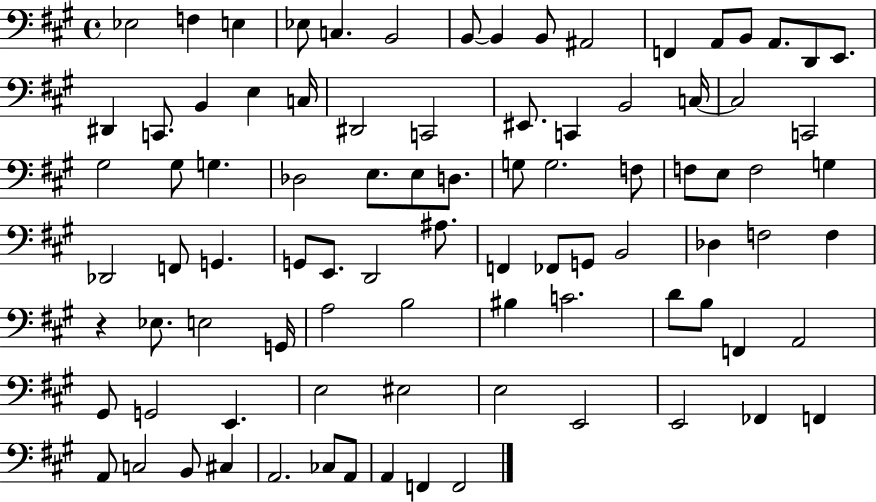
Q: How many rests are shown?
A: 1